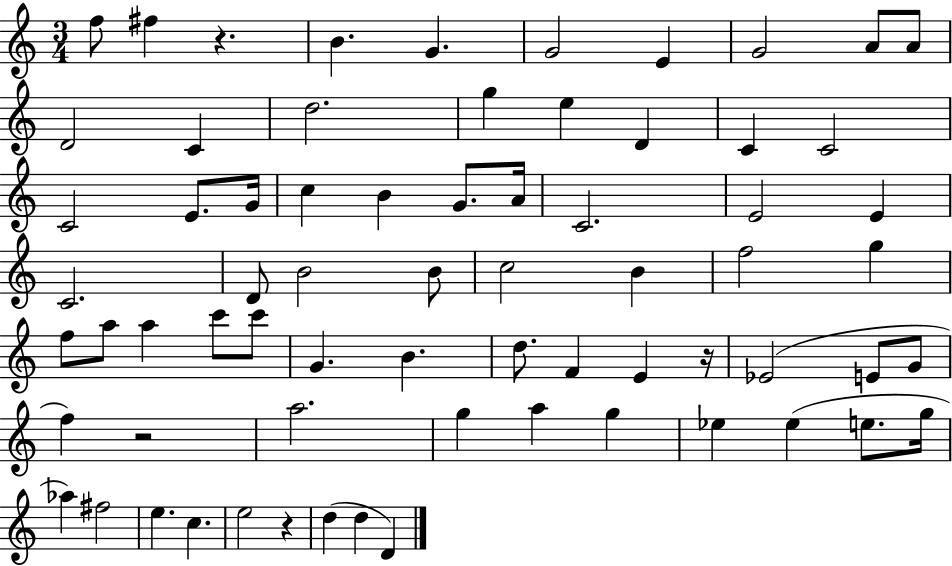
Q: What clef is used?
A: treble